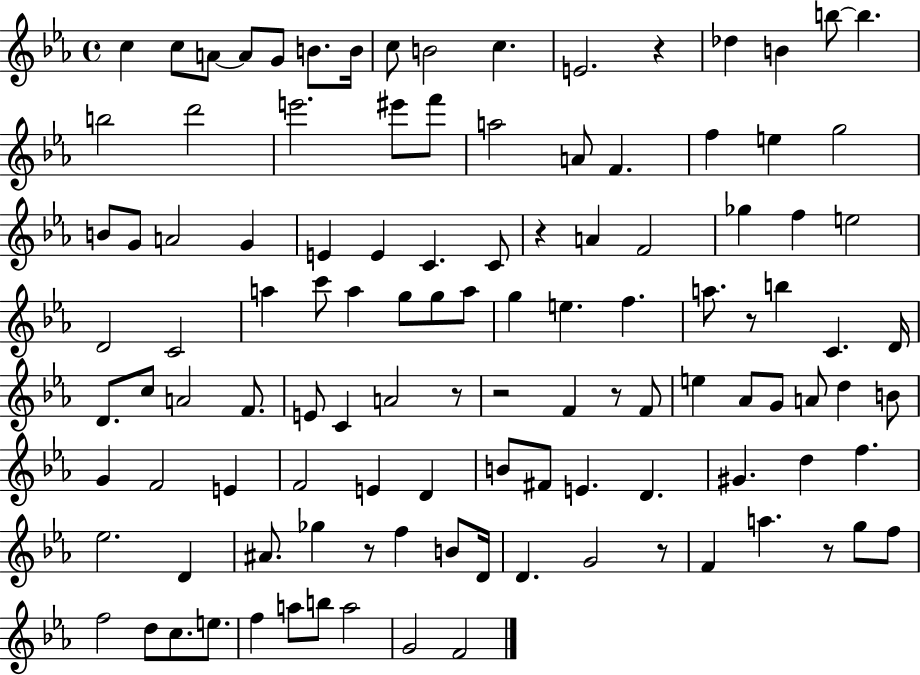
{
  \clef treble
  \time 4/4
  \defaultTimeSignature
  \key ees \major
  c''4 c''8 a'8~ a'8 g'8 b'8. b'16 | c''8 b'2 c''4. | e'2. r4 | des''4 b'4 b''8~ b''4. | \break b''2 d'''2 | e'''2. eis'''8 f'''8 | a''2 a'8 f'4. | f''4 e''4 g''2 | \break b'8 g'8 a'2 g'4 | e'4 e'4 c'4. c'8 | r4 a'4 f'2 | ges''4 f''4 e''2 | \break d'2 c'2 | a''4 c'''8 a''4 g''8 g''8 a''8 | g''4 e''4. f''4. | a''8. r8 b''4 c'4. d'16 | \break d'8. c''8 a'2 f'8. | e'8 c'4 a'2 r8 | r2 f'4 r8 f'8 | e''4 aes'8 g'8 a'8 d''4 b'8 | \break g'4 f'2 e'4 | f'2 e'4 d'4 | b'8 fis'8 e'4. d'4. | gis'4. d''4 f''4. | \break ees''2. d'4 | ais'8. ges''4 r8 f''4 b'8 d'16 | d'4. g'2 r8 | f'4 a''4. r8 g''8 f''8 | \break f''2 d''8 c''8. e''8. | f''4 a''8 b''8 a''2 | g'2 f'2 | \bar "|."
}